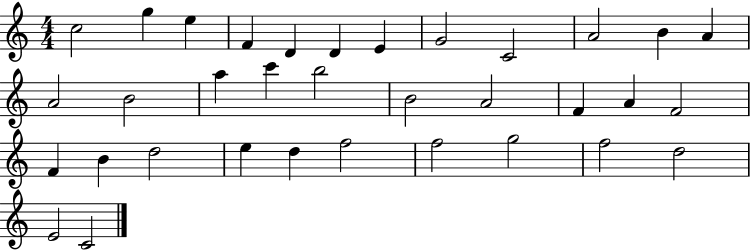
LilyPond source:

{
  \clef treble
  \numericTimeSignature
  \time 4/4
  \key c \major
  c''2 g''4 e''4 | f'4 d'4 d'4 e'4 | g'2 c'2 | a'2 b'4 a'4 | \break a'2 b'2 | a''4 c'''4 b''2 | b'2 a'2 | f'4 a'4 f'2 | \break f'4 b'4 d''2 | e''4 d''4 f''2 | f''2 g''2 | f''2 d''2 | \break e'2 c'2 | \bar "|."
}